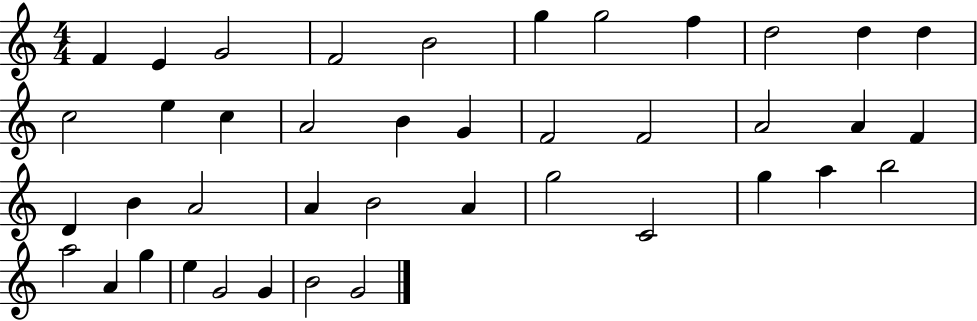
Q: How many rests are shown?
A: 0